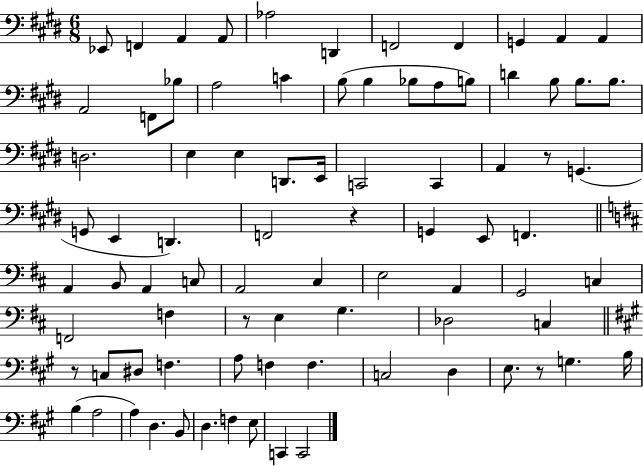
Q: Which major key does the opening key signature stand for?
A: E major